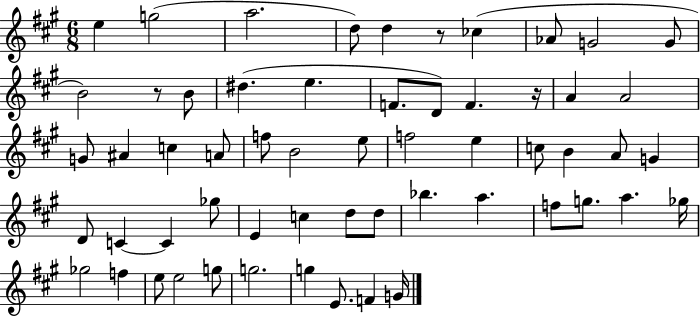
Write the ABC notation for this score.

X:1
T:
M:6/8
L:1/8
K:A
e2 (=g4 | a6 | d) d2 z (_c2 | _A =G4 =G |
B4) z B | (^d3 e3 | =F3/2 D) =F3 z/2 | A2 A4 |
=G ^A2 =c2 =A | =f B4 e | =f4 e2 | =c B2 A =G2 |
D =C2- =C2 _g | E2 =c2 d d | _b3 a3 | =f =g3/2 a3 _g/2 |
_g4 =f2 | e e4 =g | =g6 | =g2 E3/2 =F2 =G/2 |]